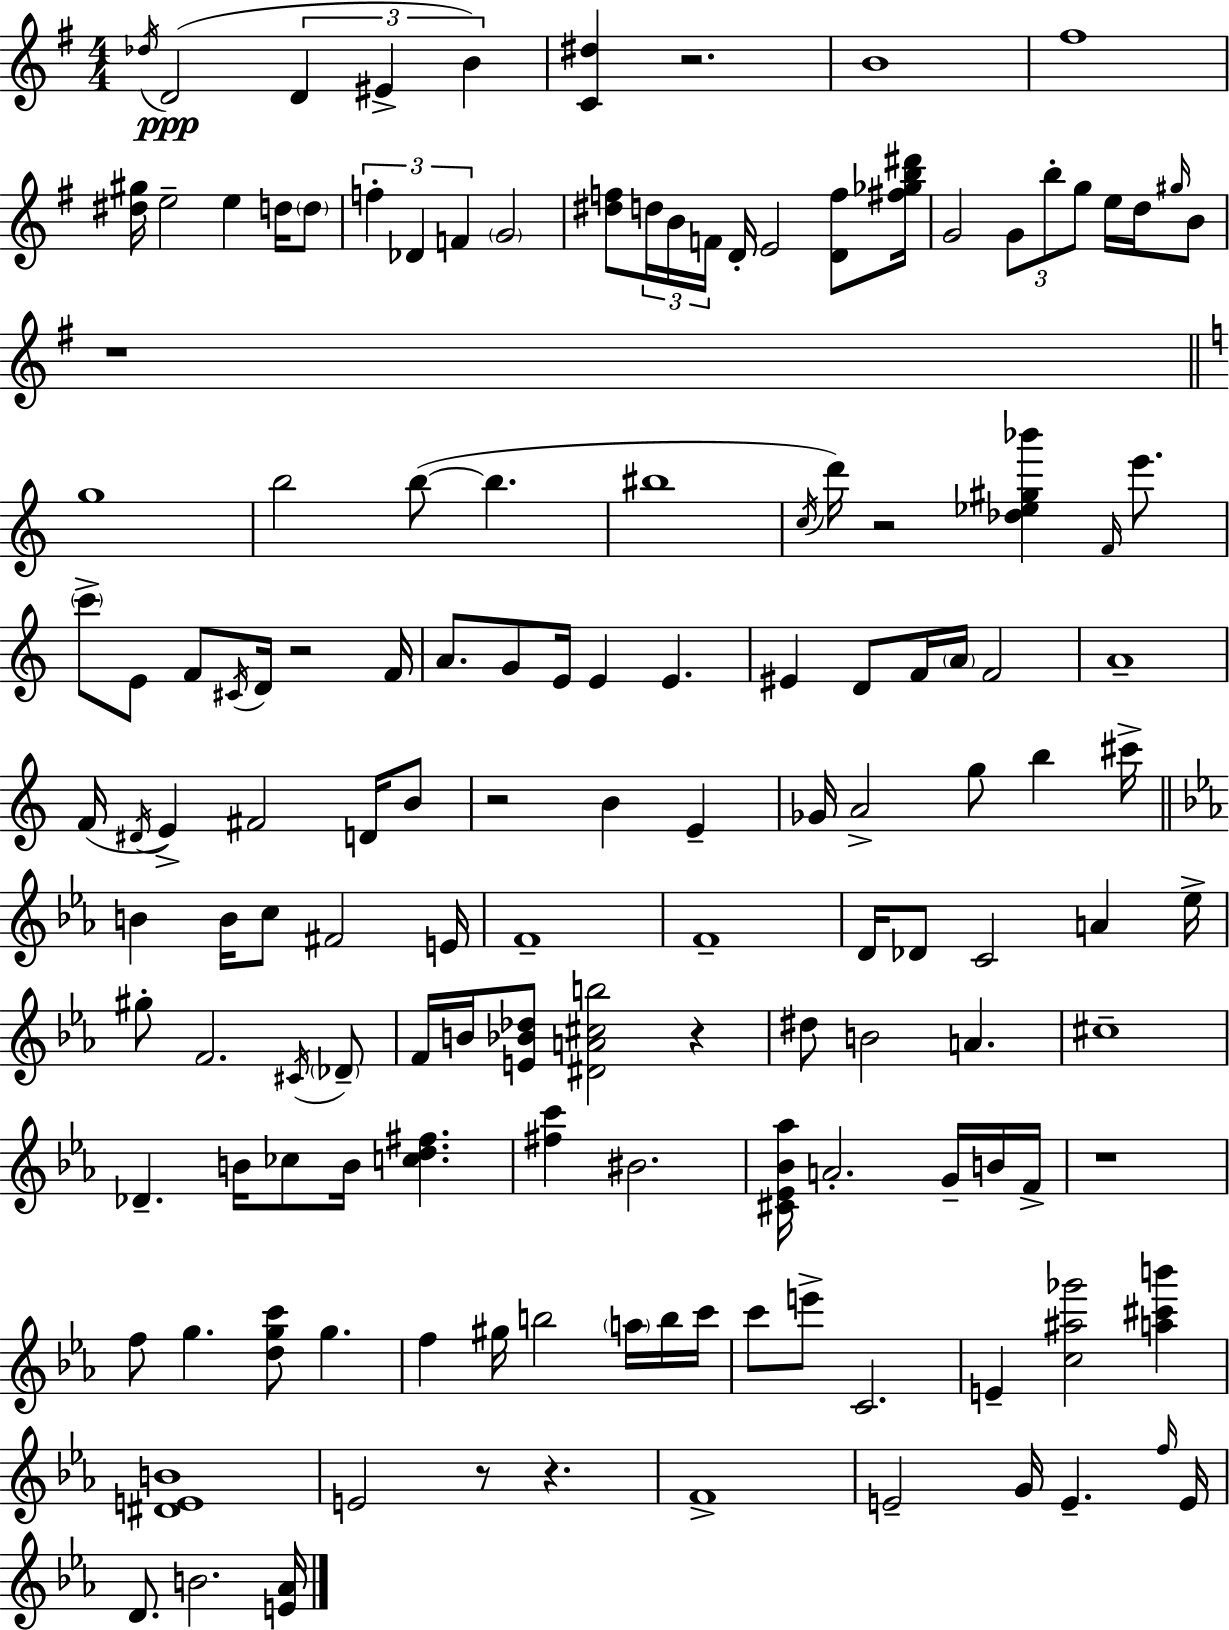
{Db5/s} D4/h 3(D4/q E#4/q B4/q) [C4,D#5]/q R/h. B4/w F#5/w [D#5,G#5]/s E5/h E5/q D5/s D5/e 3(F5/q Db4/q F4/q) G4/h [D#5,F5]/e 3(D5/s B4/s F4/s) D4/s E4/h [D4,F5]/e [F#5,Gb5,B5,D#6]/s G4/h 3(G4/e B5/e G5/e) E5/s D5/s {G#5/s} B4/e R/w G5/w B5/h B5/e B5/q. B#5/w {C5/s} D6/s R/h [Db5,Eb5,G#5,Bb6]/q {F4/s} E6/e. C6/e E4/e F4/e {C#4/s} D4/s R/h F4/s A4/e. G4/e E4/s E4/q E4/q. E#4/q D4/e F4/s A4/s F4/h A4/w F4/s {D#4/s} E4/q F#4/h D4/s B4/e R/h B4/q E4/q Gb4/s A4/h G5/e B5/q C#6/s B4/q B4/s C5/e F#4/h E4/s F4/w F4/w D4/s Db4/e C4/h A4/q Eb5/s G#5/e F4/h. {C#4/s} Db4/e F4/s B4/s [E4,Bb4,Db5]/e [D#4,A4,C#5,B5]/h R/q D#5/e B4/h A4/q. C#5/w Db4/q. B4/s Cb5/e B4/s [C5,D5,F#5]/q. [F#5,C6]/q B#4/h. [C#4,Eb4,Bb4,Ab5]/s A4/h. G4/s B4/s F4/s R/w F5/e G5/q. [D5,G5,C6]/e G5/q. F5/q G#5/s B5/h A5/s B5/s C6/s C6/e E6/e C4/h. E4/q [C5,A#5,Gb6]/h [A5,C#6,B6]/q [D#4,E4,B4]/w E4/h R/e R/q. F4/w E4/h G4/s E4/q. {F5/s} E4/s D4/e. B4/h. [E4,Ab4]/s